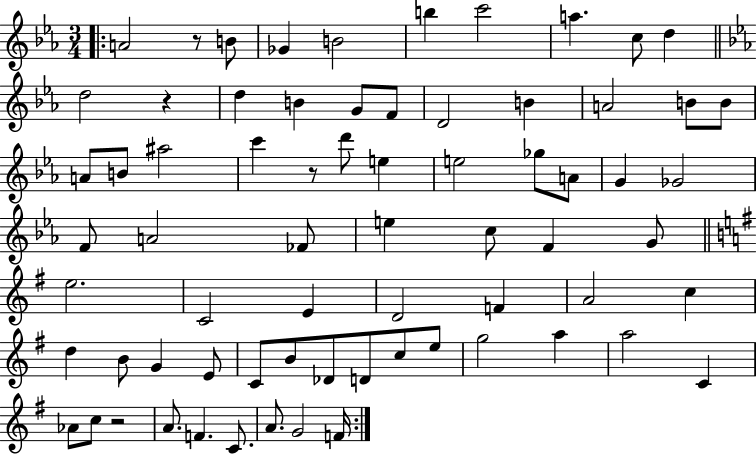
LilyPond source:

{
  \clef treble
  \numericTimeSignature
  \time 3/4
  \key ees \major
  \repeat volta 2 { \bar ".|:" a'2 r8 b'8 | ges'4 b'2 | b''4 c'''2 | a''4. c''8 d''4 | \break \bar "||" \break \key ees \major d''2 r4 | d''4 b'4 g'8 f'8 | d'2 b'4 | a'2 b'8 b'8 | \break a'8 b'8 ais''2 | c'''4 r8 d'''8 e''4 | e''2 ges''8 a'8 | g'4 ges'2 | \break f'8 a'2 fes'8 | e''4 c''8 f'4 g'8 | \bar "||" \break \key e \minor e''2. | c'2 e'4 | d'2 f'4 | a'2 c''4 | \break d''4 b'8 g'4 e'8 | c'8 b'8 des'8 d'8 c''8 e''8 | g''2 a''4 | a''2 c'4 | \break aes'8 c''8 r2 | a'8. f'4. c'8. | a'8. g'2 f'16 | }
}